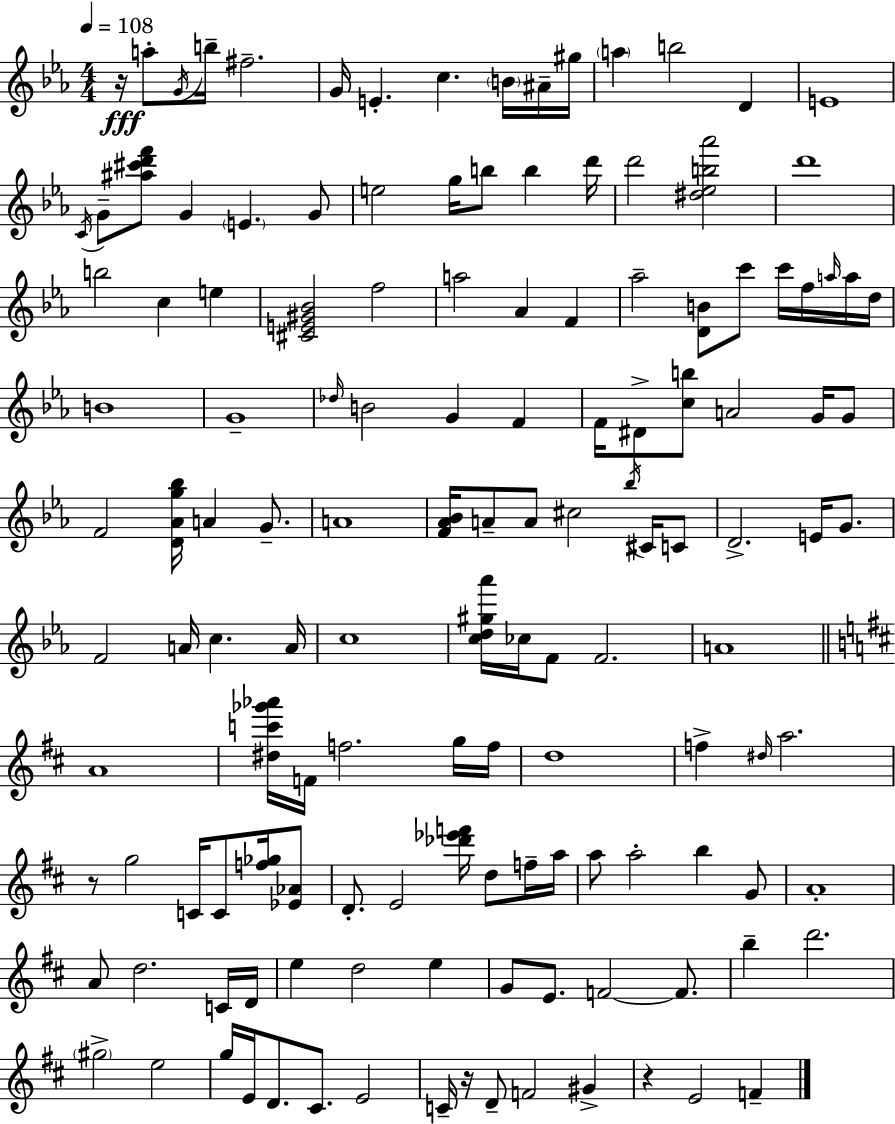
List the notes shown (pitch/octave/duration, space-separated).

R/s A5/e {G4/s} B5/s F#5/h. G4/s E4/q. C5/q. B4/s A#4/s G#5/s A5/q B5/h D4/q E4/w {C4/s} G4/e [A#5,C#6,D6,F6]/e G4/q E4/q. G4/e E5/h G5/s B5/e B5/q D6/s D6/h [D#5,Eb5,B5,Ab6]/h D6/w B5/h C5/q E5/q [C#4,E4,G#4,Bb4]/h F5/h A5/h Ab4/q F4/q Ab5/h [D4,B4]/e C6/e C6/s F5/s {A5/s} A5/s D5/s B4/w G4/w {Db5/s} B4/h G4/q F4/q F4/s D#4/e [C5,B5]/e A4/h G4/s G4/e F4/h [D4,Ab4,G5,Bb5]/s A4/q G4/e. A4/w [F4,Ab4,Bb4]/s A4/e A4/e C#5/h {Bb5/s} C#4/s C4/e D4/h. E4/s G4/e. F4/h A4/s C5/q. A4/s C5/w [C5,D5,G#5,Ab6]/s Cb5/s F4/e F4/h. A4/w A4/w [D#5,C6,Gb6,Ab6]/s F4/s F5/h. G5/s F5/s D5/w F5/q {D#5/s} A5/h. R/e G5/h C4/s C4/e [F5,Gb5]/s [Eb4,Ab4]/e D4/e. E4/h [Db6,Eb6,F6]/s D5/e F5/s A5/s A5/e A5/h B5/q G4/e A4/w A4/e D5/h. C4/s D4/s E5/q D5/h E5/q G4/e E4/e. F4/h F4/e. B5/q D6/h. G#5/h E5/h G5/s E4/s D4/e. C#4/e. E4/h C4/s R/s D4/e F4/h G#4/q R/q E4/h F4/q